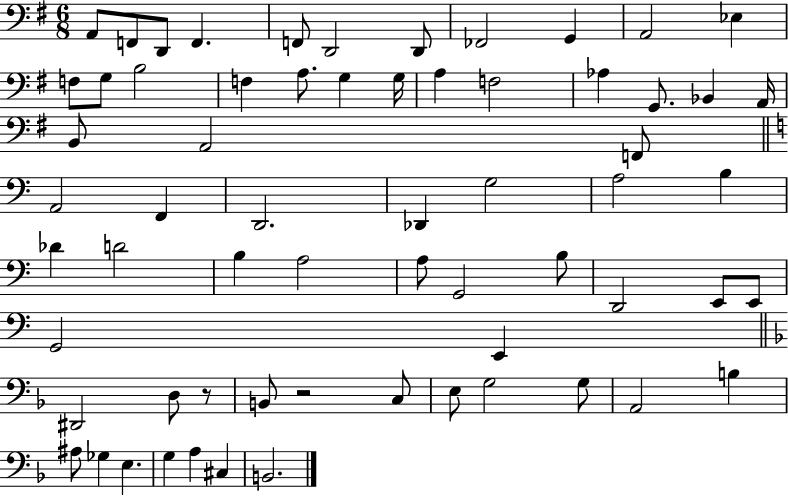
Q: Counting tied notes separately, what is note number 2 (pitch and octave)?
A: F2